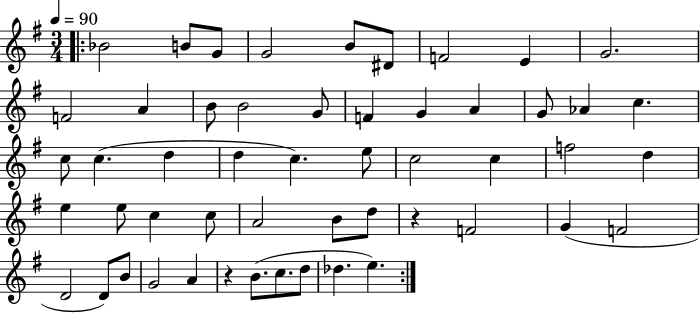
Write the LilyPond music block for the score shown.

{
  \clef treble
  \numericTimeSignature
  \time 3/4
  \key g \major
  \tempo 4 = 90
  \repeat volta 2 { \bar ".|:" bes'2 b'8 g'8 | g'2 b'8 dis'8 | f'2 e'4 | g'2. | \break f'2 a'4 | b'8 b'2 g'8 | f'4 g'4 a'4 | g'8 aes'4 c''4. | \break c''8 c''4.( d''4 | d''4 c''4.) e''8 | c''2 c''4 | f''2 d''4 | \break e''4 e''8 c''4 c''8 | a'2 b'8 d''8 | r4 f'2 | g'4( f'2 | \break d'2 d'8) b'8 | g'2 a'4 | r4 b'8.( c''8. d''8 | des''4. e''4.) | \break }
}